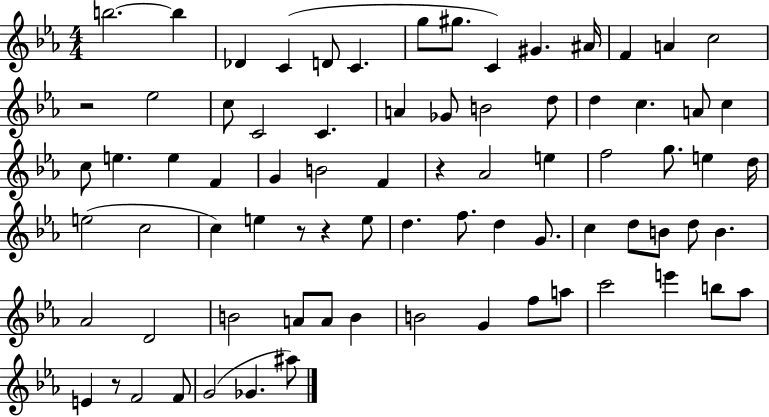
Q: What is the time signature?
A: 4/4